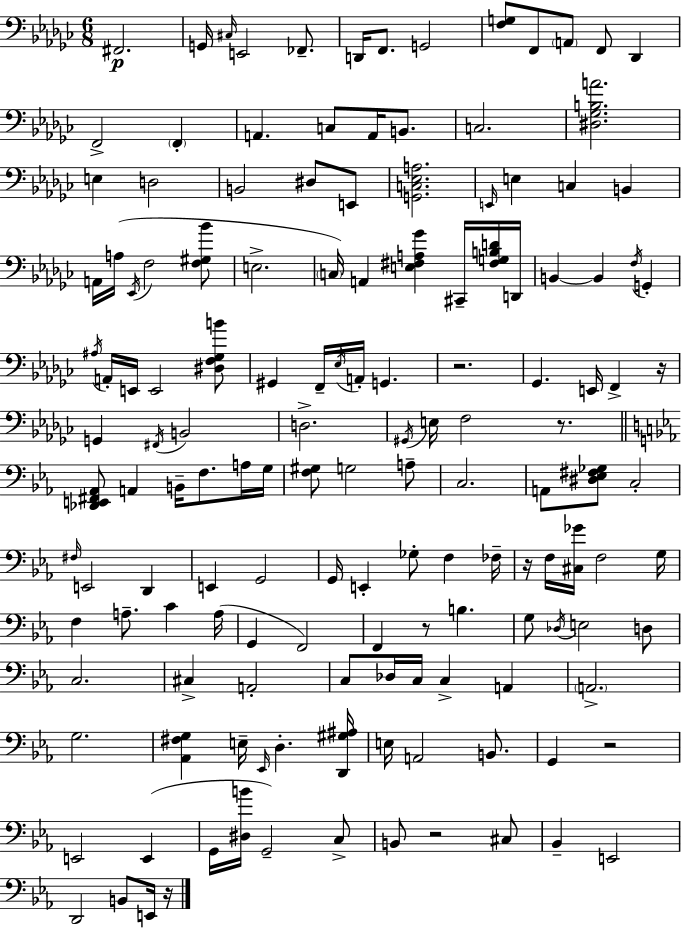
F#2/h. G2/s {C#3/s} E2/h Fb2/e. D2/s F2/e. G2/h [F3,G3]/e F2/e A2/e F2/e Db2/q F2/h F2/q A2/q. C3/e A2/s B2/e. C3/h. [D#3,Gb3,B3,A4]/h. E3/q D3/h B2/h D#3/e E2/e [G2,C3,Eb3,A3]/h. {E2/s} E3/q C3/q B2/q A2/s A3/s {Eb2/s} F3/h [F3,G#3,Bb4]/e E3/h. C3/s A2/q [E3,F#3,A3,Gb4]/q C#2/s [F#3,G3,B3,D4]/s D2/s B2/q B2/q {F3/s} G2/q {A#3/s} A2/s E2/s E2/h [D#3,F3,Gb3,B4]/e G#2/q F2/s {Eb3/s} A2/s G2/q. R/h. Gb2/q. E2/s F2/q R/s G2/q {F#2/s} B2/h D3/h. {G#2/s} E3/s F3/h R/e. [Db2,E2,F#2,Ab2]/e A2/q B2/s F3/e. A3/s G3/s [F3,G#3]/e G3/h A3/e C3/h. A2/e [D#3,Eb3,F#3,Gb3]/e C3/h {F#3/s} E2/h D2/q E2/q G2/h G2/s E2/q Gb3/e F3/q Fb3/s R/s F3/s [C#3,Gb4]/s F3/h G3/s F3/q A3/e. C4/q A3/s G2/q F2/h F2/q R/e B3/q. G3/e {Db3/s} E3/h D3/e C3/h. C#3/q A2/h C3/e Db3/s C3/s C3/q A2/q A2/h. G3/h. [Ab2,F#3,G3]/q E3/s {Eb2/s} D3/q. [D2,G#3,A#3]/s E3/s A2/h B2/e. G2/q R/h E2/h E2/q G2/s [D#3,B4]/s G2/h C3/e B2/e R/h C#3/e Bb2/q E2/h D2/h B2/e E2/s R/s